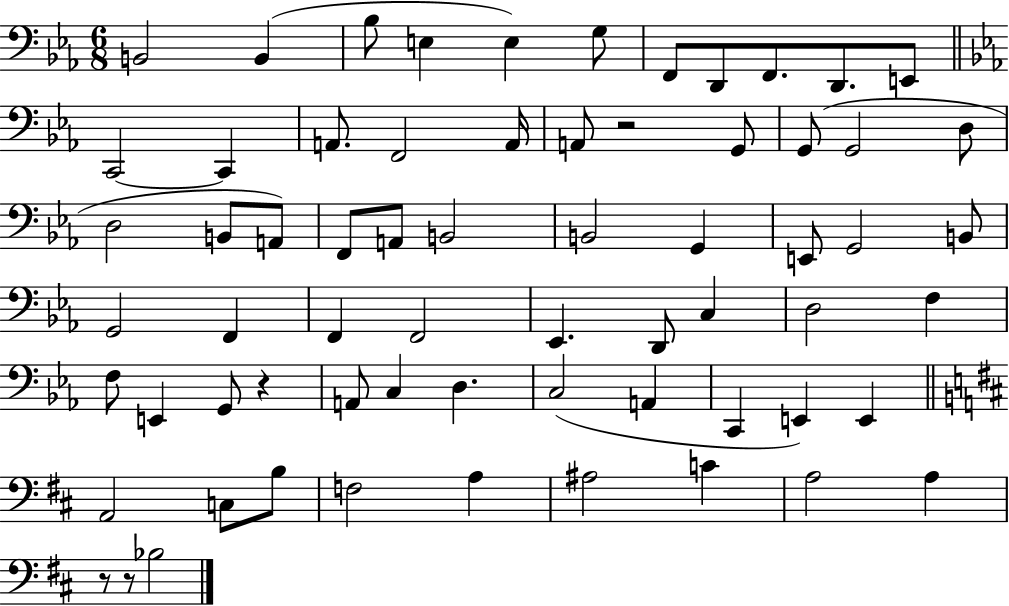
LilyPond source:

{
  \clef bass
  \numericTimeSignature
  \time 6/8
  \key ees \major
  b,2 b,4( | bes8 e4 e4) g8 | f,8 d,8 f,8. d,8. e,8 | \bar "||" \break \key ees \major c,2~ c,4 | a,8. f,2 a,16 | a,8 r2 g,8 | g,8( g,2 d8 | \break d2 b,8 a,8) | f,8 a,8 b,2 | b,2 g,4 | e,8 g,2 b,8 | \break g,2 f,4 | f,4 f,2 | ees,4. d,8 c4 | d2 f4 | \break f8 e,4 g,8 r4 | a,8 c4 d4. | c2( a,4 | c,4 e,4) e,4 | \break \bar "||" \break \key b \minor a,2 c8 b8 | f2 a4 | ais2 c'4 | a2 a4 | \break r8 r8 bes2 | \bar "|."
}